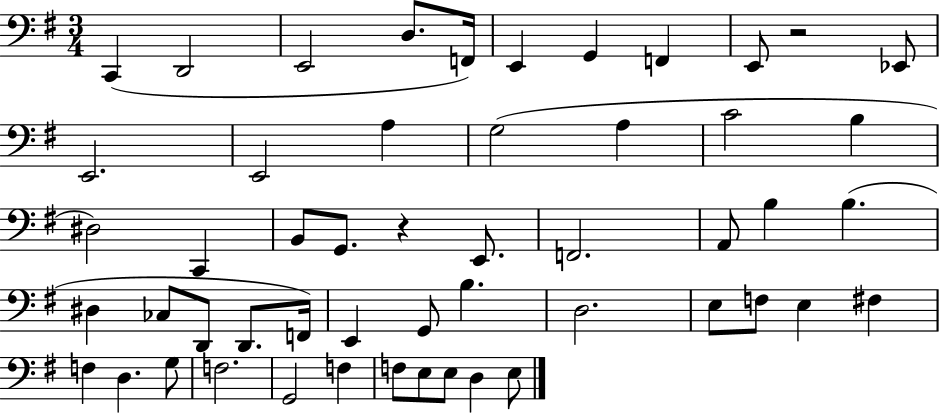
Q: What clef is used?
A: bass